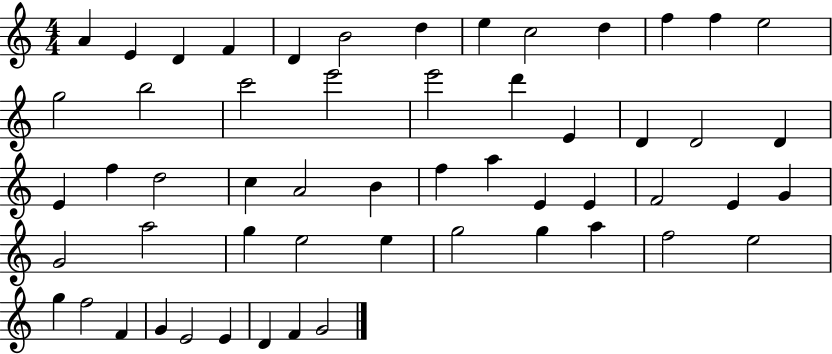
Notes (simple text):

A4/q E4/q D4/q F4/q D4/q B4/h D5/q E5/q C5/h D5/q F5/q F5/q E5/h G5/h B5/h C6/h E6/h E6/h D6/q E4/q D4/q D4/h D4/q E4/q F5/q D5/h C5/q A4/h B4/q F5/q A5/q E4/q E4/q F4/h E4/q G4/q G4/h A5/h G5/q E5/h E5/q G5/h G5/q A5/q F5/h E5/h G5/q F5/h F4/q G4/q E4/h E4/q D4/q F4/q G4/h